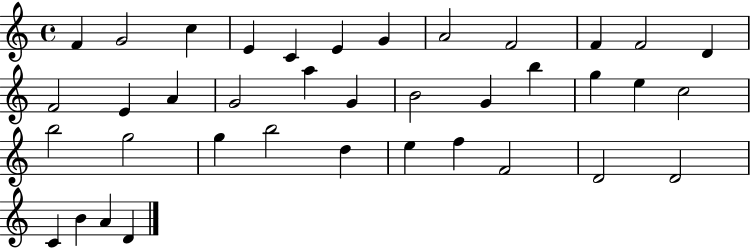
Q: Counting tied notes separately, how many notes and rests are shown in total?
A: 38